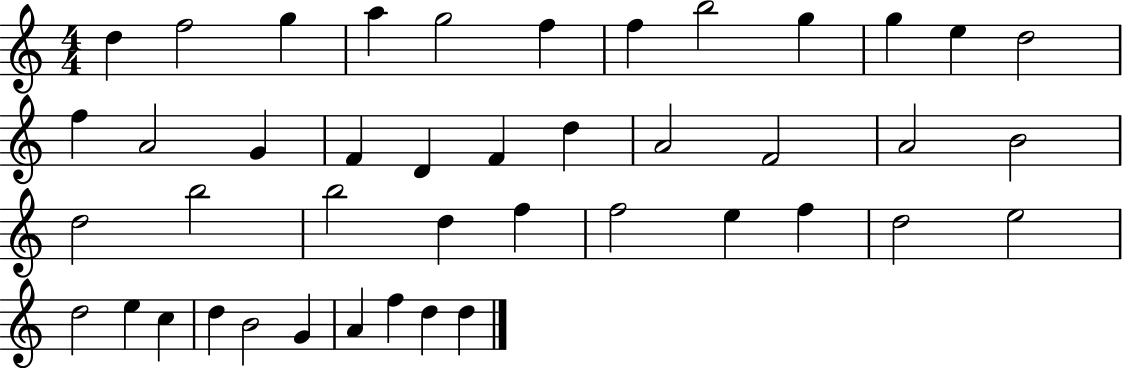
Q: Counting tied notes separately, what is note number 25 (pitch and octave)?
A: B5